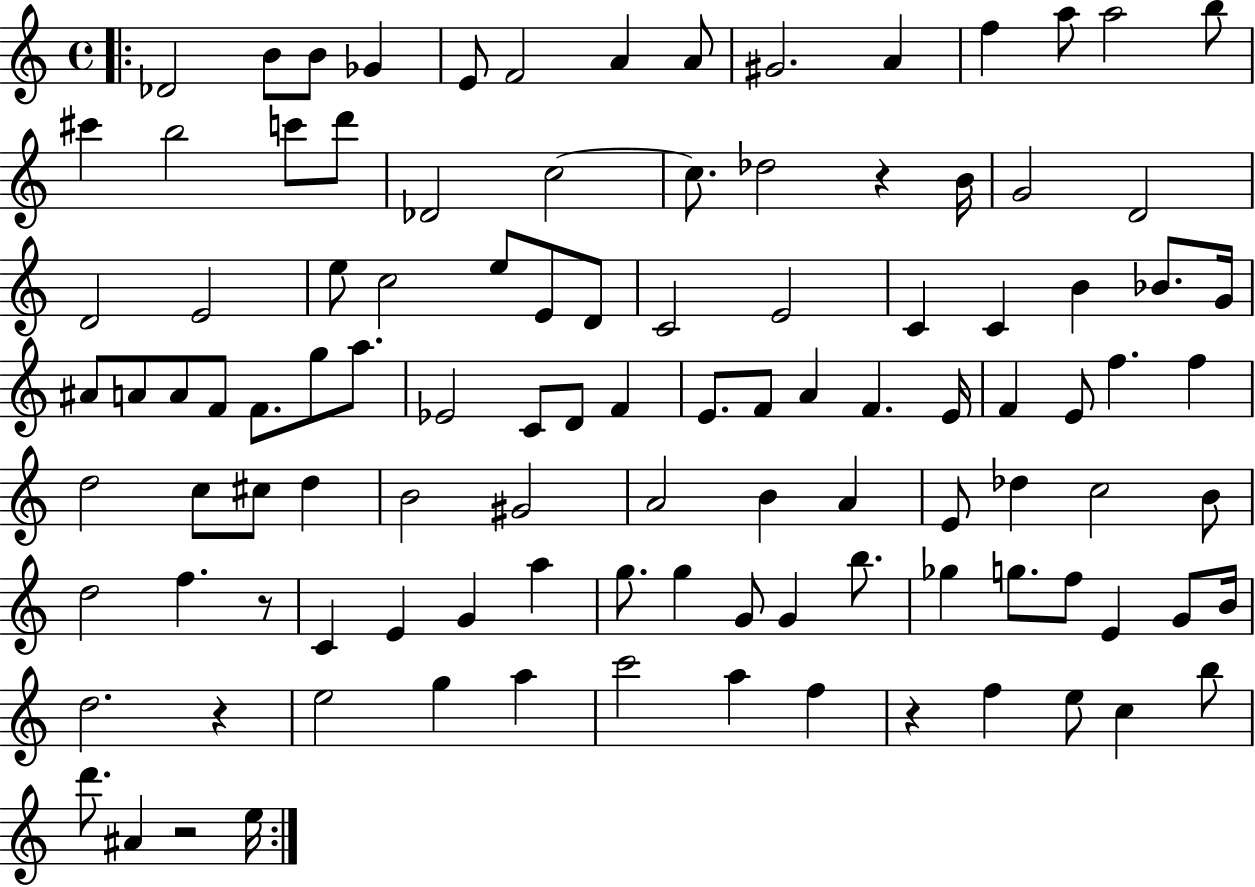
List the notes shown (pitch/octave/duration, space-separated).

Db4/h B4/e B4/e Gb4/q E4/e F4/h A4/q A4/e G#4/h. A4/q F5/q A5/e A5/h B5/e C#6/q B5/h C6/e D6/e Db4/h C5/h C5/e. Db5/h R/q B4/s G4/h D4/h D4/h E4/h E5/e C5/h E5/e E4/e D4/e C4/h E4/h C4/q C4/q B4/q Bb4/e. G4/s A#4/e A4/e A4/e F4/e F4/e. G5/e A5/e. Eb4/h C4/e D4/e F4/q E4/e. F4/e A4/q F4/q. E4/s F4/q E4/e F5/q. F5/q D5/h C5/e C#5/e D5/q B4/h G#4/h A4/h B4/q A4/q E4/e Db5/q C5/h B4/e D5/h F5/q. R/e C4/q E4/q G4/q A5/q G5/e. G5/q G4/e G4/q B5/e. Gb5/q G5/e. F5/e E4/q G4/e B4/s D5/h. R/q E5/h G5/q A5/q C6/h A5/q F5/q R/q F5/q E5/e C5/q B5/e D6/e. A#4/q R/h E5/s